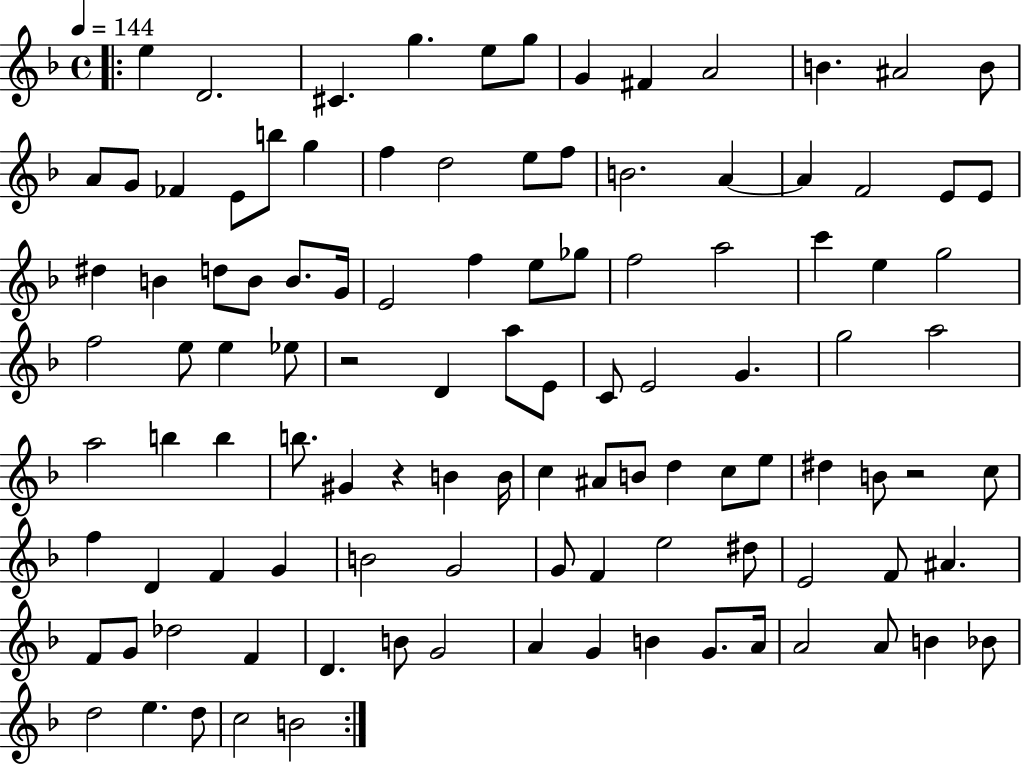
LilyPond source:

{
  \clef treble
  \time 4/4
  \defaultTimeSignature
  \key f \major
  \tempo 4 = 144
  \repeat volta 2 { \bar ".|:" e''4 d'2. | cis'4. g''4. e''8 g''8 | g'4 fis'4 a'2 | b'4. ais'2 b'8 | \break a'8 g'8 fes'4 e'8 b''8 g''4 | f''4 d''2 e''8 f''8 | b'2. a'4~ | a'4 f'2 e'8 e'8 | \break dis''4 b'4 d''8 b'8 b'8. g'16 | e'2 f''4 e''8 ges''8 | f''2 a''2 | c'''4 e''4 g''2 | \break f''2 e''8 e''4 ees''8 | r2 d'4 a''8 e'8 | c'8 e'2 g'4. | g''2 a''2 | \break a''2 b''4 b''4 | b''8. gis'4 r4 b'4 b'16 | c''4 ais'8 b'8 d''4 c''8 e''8 | dis''4 b'8 r2 c''8 | \break f''4 d'4 f'4 g'4 | b'2 g'2 | g'8 f'4 e''2 dis''8 | e'2 f'8 ais'4. | \break f'8 g'8 des''2 f'4 | d'4. b'8 g'2 | a'4 g'4 b'4 g'8. a'16 | a'2 a'8 b'4 bes'8 | \break d''2 e''4. d''8 | c''2 b'2 | }
}